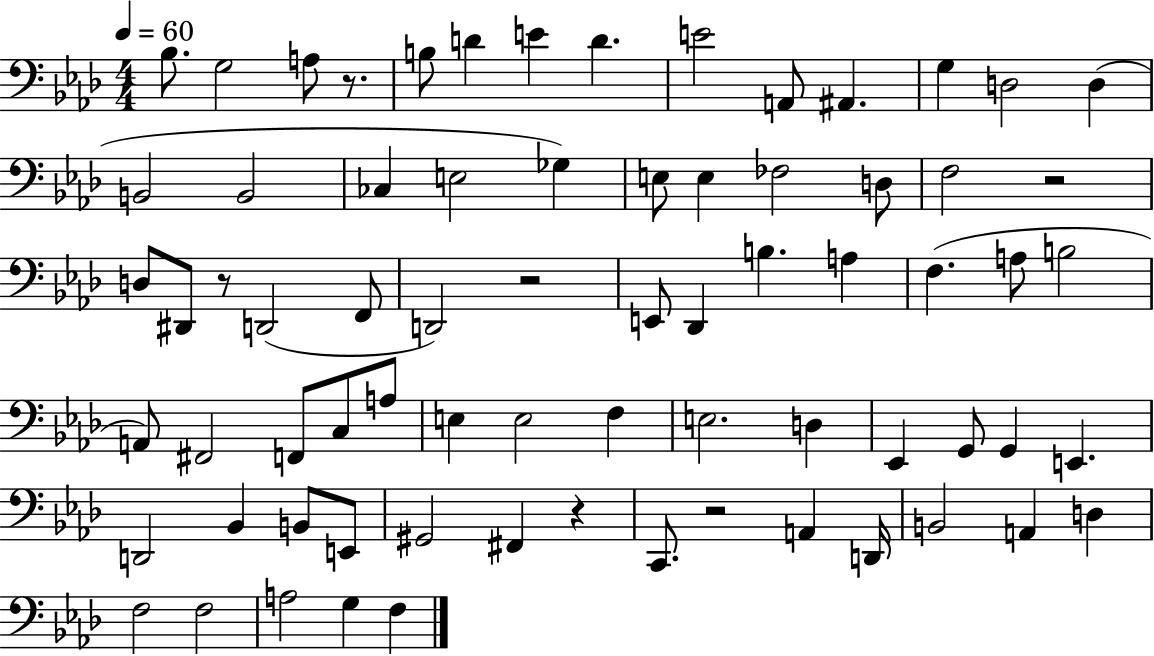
{
  \clef bass
  \numericTimeSignature
  \time 4/4
  \key aes \major
  \tempo 4 = 60
  bes8. g2 a8 r8. | b8 d'4 e'4 d'4. | e'2 a,8 ais,4. | g4 d2 d4( | \break b,2 b,2 | ces4 e2 ges4) | e8 e4 fes2 d8 | f2 r2 | \break d8 dis,8 r8 d,2( f,8 | d,2) r2 | e,8 des,4 b4. a4 | f4.( a8 b2 | \break a,8) fis,2 f,8 c8 a8 | e4 e2 f4 | e2. d4 | ees,4 g,8 g,4 e,4. | \break d,2 bes,4 b,8 e,8 | gis,2 fis,4 r4 | c,8. r2 a,4 d,16 | b,2 a,4 d4 | \break f2 f2 | a2 g4 f4 | \bar "|."
}